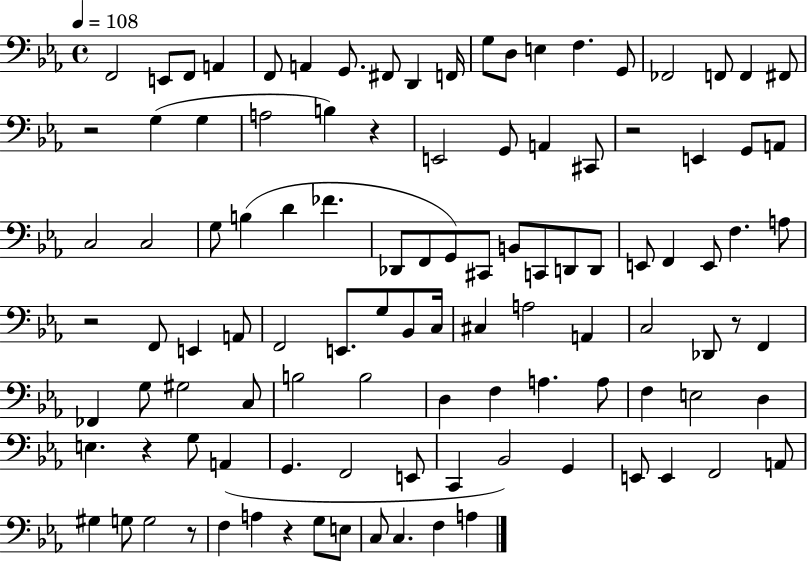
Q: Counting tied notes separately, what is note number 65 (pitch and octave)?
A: G3